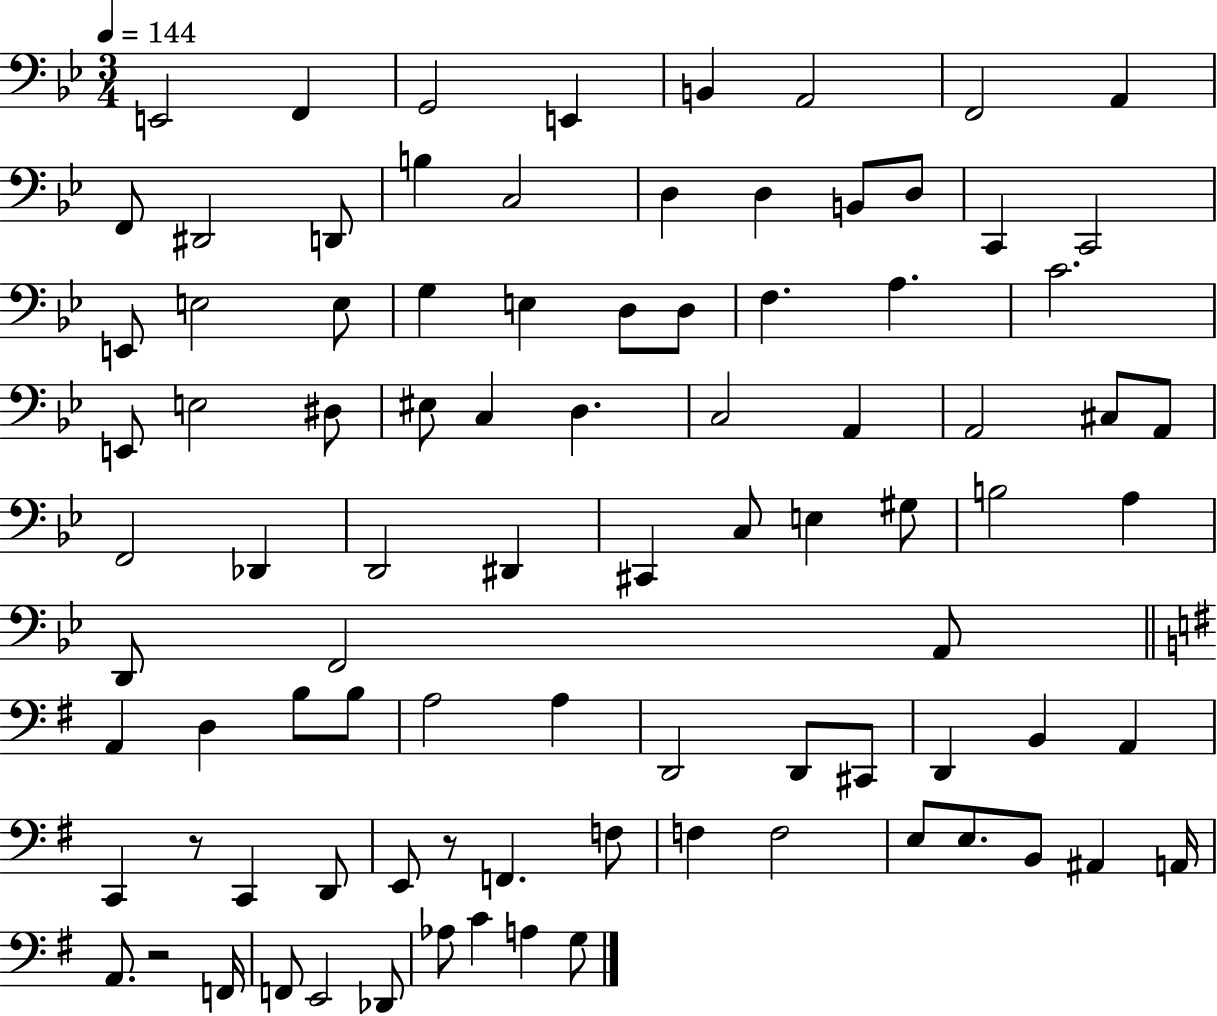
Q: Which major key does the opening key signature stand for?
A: Bb major